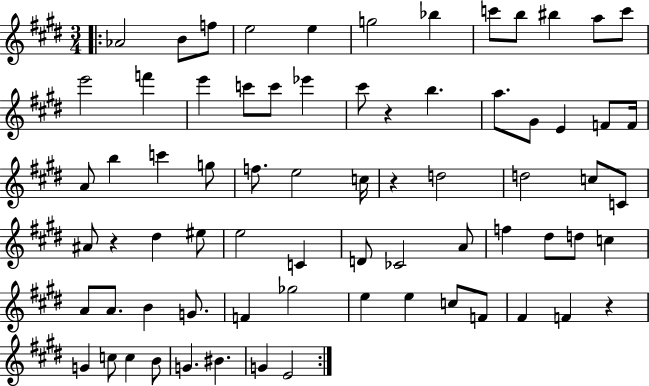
Ab4/h B4/e F5/e E5/h E5/q G5/h Bb5/q C6/e B5/e B#5/q A5/e C6/e E6/h F6/q E6/q C6/e C6/e Eb6/q C#6/e R/q B5/q. A5/e. G#4/e E4/q F4/e F4/s A4/e B5/q C6/q G5/e F5/e. E5/h C5/s R/q D5/h D5/h C5/e C4/e A#4/e R/q D#5/q E#5/e E5/h C4/q D4/e Cb4/h A4/e F5/q D#5/e D5/e C5/q A4/e A4/e. B4/q G4/e. F4/q Gb5/h E5/q E5/q C5/e F4/e F#4/q F4/q R/q G4/q C5/e C5/q B4/e G4/q. B#4/q. G4/q E4/h